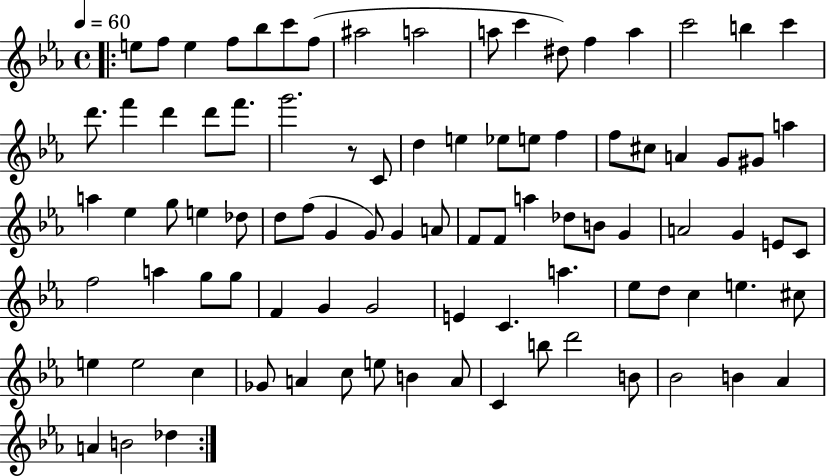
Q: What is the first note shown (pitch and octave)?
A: E5